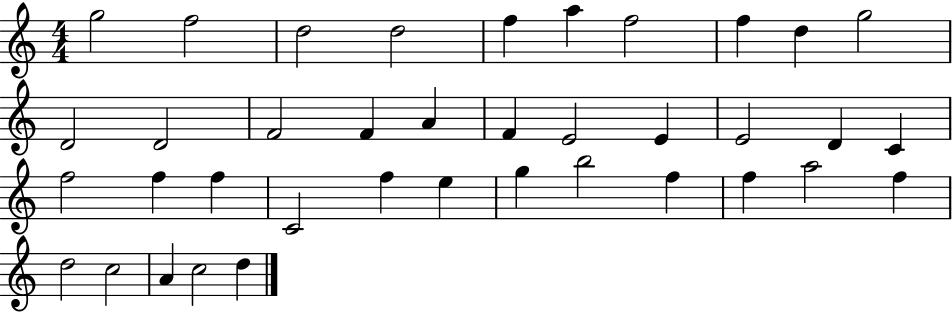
{
  \clef treble
  \numericTimeSignature
  \time 4/4
  \key c \major
  g''2 f''2 | d''2 d''2 | f''4 a''4 f''2 | f''4 d''4 g''2 | \break d'2 d'2 | f'2 f'4 a'4 | f'4 e'2 e'4 | e'2 d'4 c'4 | \break f''2 f''4 f''4 | c'2 f''4 e''4 | g''4 b''2 f''4 | f''4 a''2 f''4 | \break d''2 c''2 | a'4 c''2 d''4 | \bar "|."
}